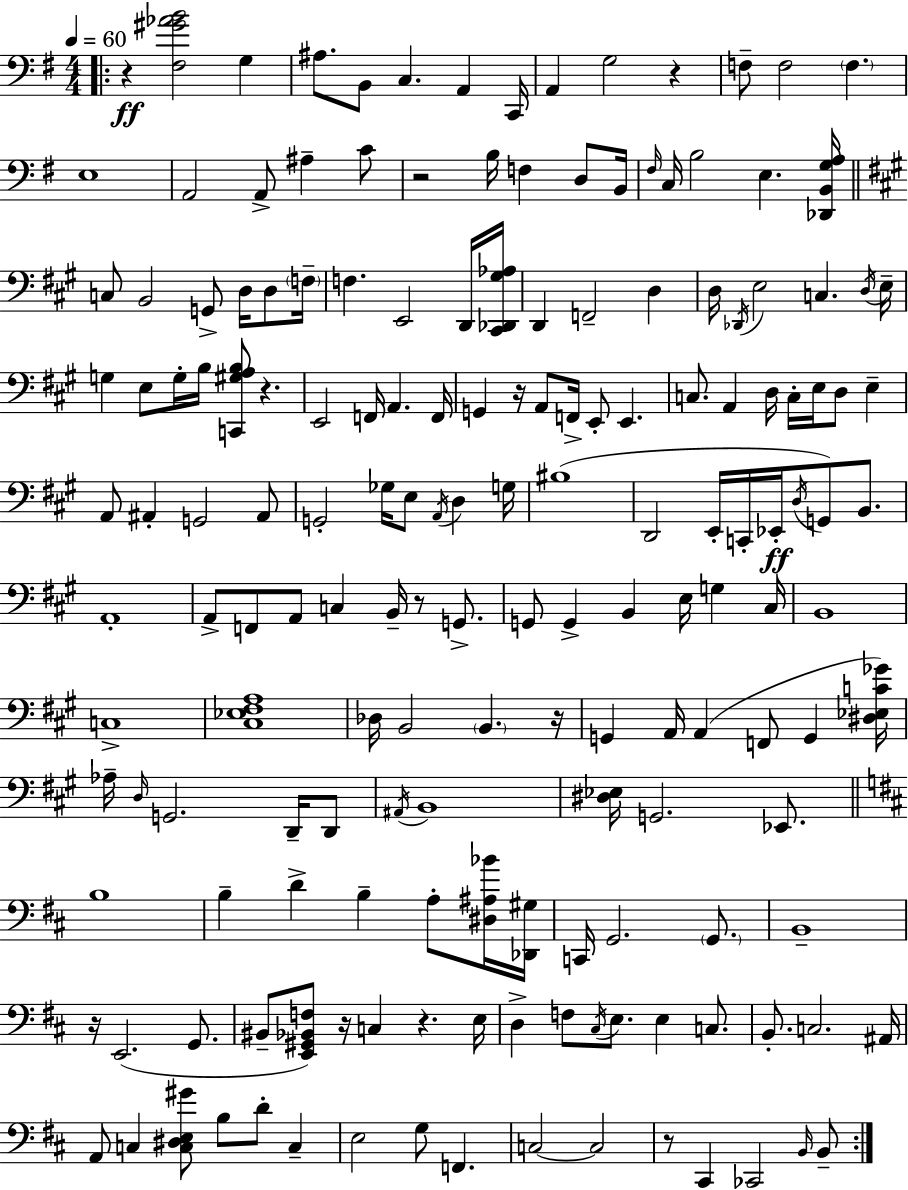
X:1
T:
M:4/4
L:1/8
Q:1/4=60
K:G clef=bass
|: !ff!z2 [F,^G_AB]4 =G,2 | ^A,3/2 B,, C,3 =A,,2 C,,/2 | A,,2 G,4 z2 | !tenuto!=F, =F,4 =F,3 |
E,8 | A,,4 !accent!A,, !tenuto!^A,2 C | z4 B,/2 =F,2 D, B,,/2 | {F,/2} C,/2 B,4 E,3 [_D,,B,,G,A,]/2 ||
K:A clef=bass
=C, B,,4 !accent!=G,, D,/2 D, !tenuto!=F,/2 | =F,3 E,,4 D,,/2 [C,,_D,,G,_A,]/2 | D,,2 !tenuto!=F,,4 D,2 | D,/2 {/_D,,/2} E,4 =C,3 {/=D,/2} !tenuto!E,/2 |
=G,2 E, .=G,/2 B,/2 [=C,,^G,A,B,] z3 | E,,4 =F,,/2 A,,3 =F,,/2 | =G,,2 z/2 A,, !accent!=F,,/2 .E,, E,,3 | =C,3/2 A,,2 D,/2 .=C,/2 E,/2 D, !tenuto!E,2 |
A,, .^A,,2 =G,,4 ^A,, | .=G,,4 _G,/2 E, {/A,,/2} D,2 =G,/2 | (^B,8 | D,,4 .E,,/2 .=C,,/2 !ff!._E,,/2 {/D,/2} =G,,) B,,3/2 |
.A,,8 | !accent!A,, =F,, A,, =C,2 !tenuto!B,,/2 z !accent!=G,,3/2 | =G,, !accent!=G,,2 B,,2 E,/2 =G,2 C,/2 | B,,8 |
!accent!=C,8 | [C,_E,F,A,]8 | _D,/2 B,,4 B,,3 z/2 | =G,,2 A,,/2 (A,,2 =F,, =G,,2 [^D,_E,=C_G]/2) |
!tenuto!_A,/2 {D,/2} =G,,6 !tenuto!D,,/2 D,, | {/^A,,/2} B,,8 | [^D,_E,]/2 =G,,6 _E,,3/2 ||
K:D clef=bass
B,8 | !tenuto!B,2 !accent!D2 !tenuto!B,2 .A, [^D,^A,_B]/2 [_D,,^G,]/2 | =C,,/2 G,,6 G,,3/2 | !tenuto!B,,8 |
z/2 (E,,6 G,,3/2 | !tenuto!^B,, [E,,^G,,_B,,=F,]) z/2 =C,2 z3 E,/2 | !accent!D,2 =F, {/C,/2} E,3/2 E,2 =C,3/2 | .B,,3/2 =C,6 ^A,,/2 |
A,, =C,2 [=C,^D,E,^G] B, .=D !tenuto!=C,2 | E,4 G, =F,,3 | =C,4- =C,4 | z C,,2 _C,,4 {B,,/2} !tenuto!B,, :|